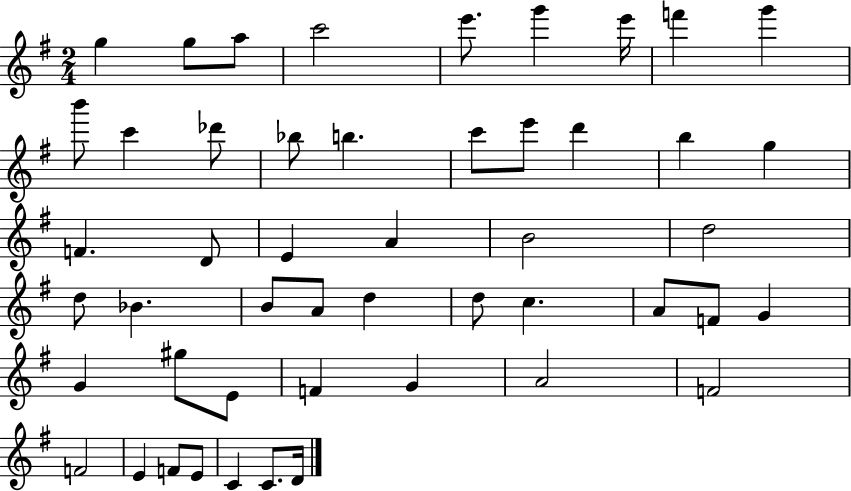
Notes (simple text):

G5/q G5/e A5/e C6/h E6/e. G6/q E6/s F6/q G6/q B6/e C6/q Db6/e Bb5/e B5/q. C6/e E6/e D6/q B5/q G5/q F4/q. D4/e E4/q A4/q B4/h D5/h D5/e Bb4/q. B4/e A4/e D5/q D5/e C5/q. A4/e F4/e G4/q G4/q G#5/e E4/e F4/q G4/q A4/h F4/h F4/h E4/q F4/e E4/e C4/q C4/e. D4/s